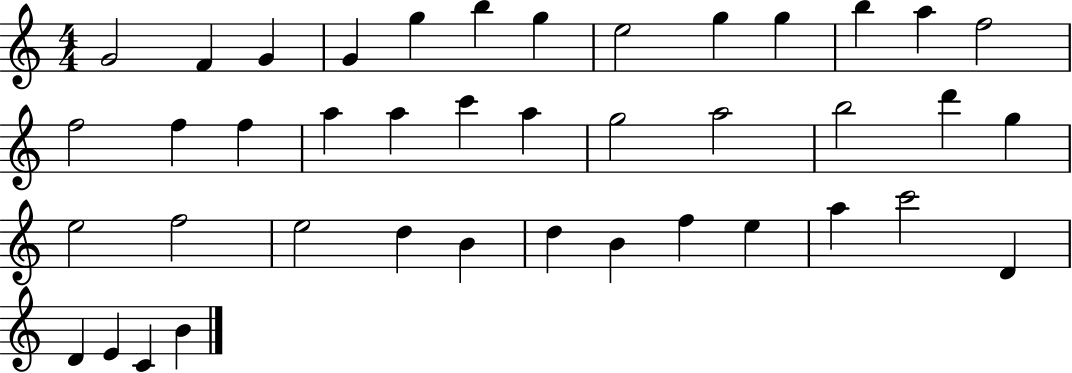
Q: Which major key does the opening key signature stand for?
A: C major